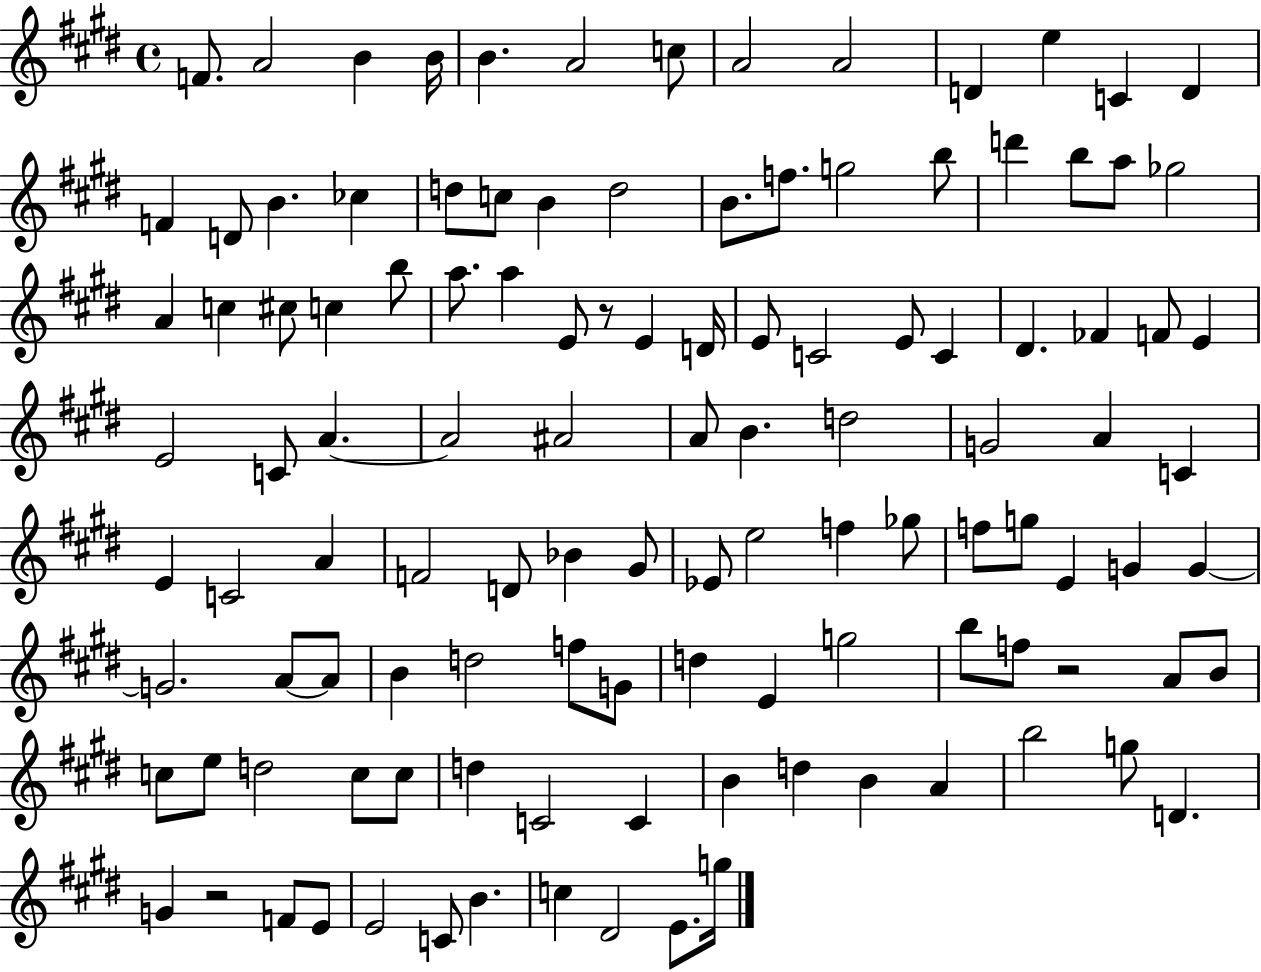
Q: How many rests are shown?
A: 3